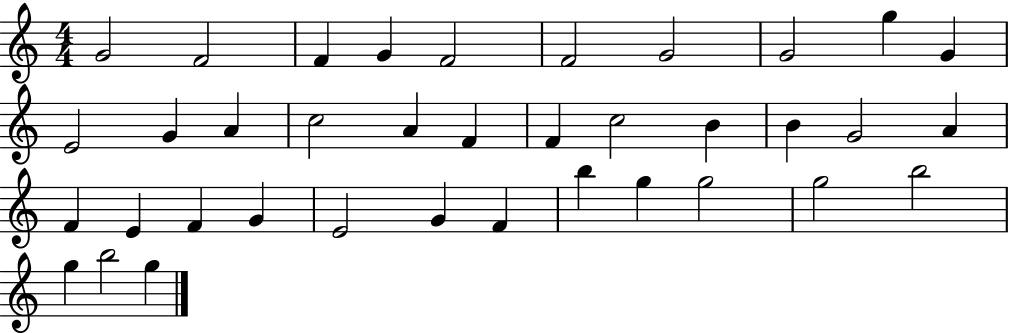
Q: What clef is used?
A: treble